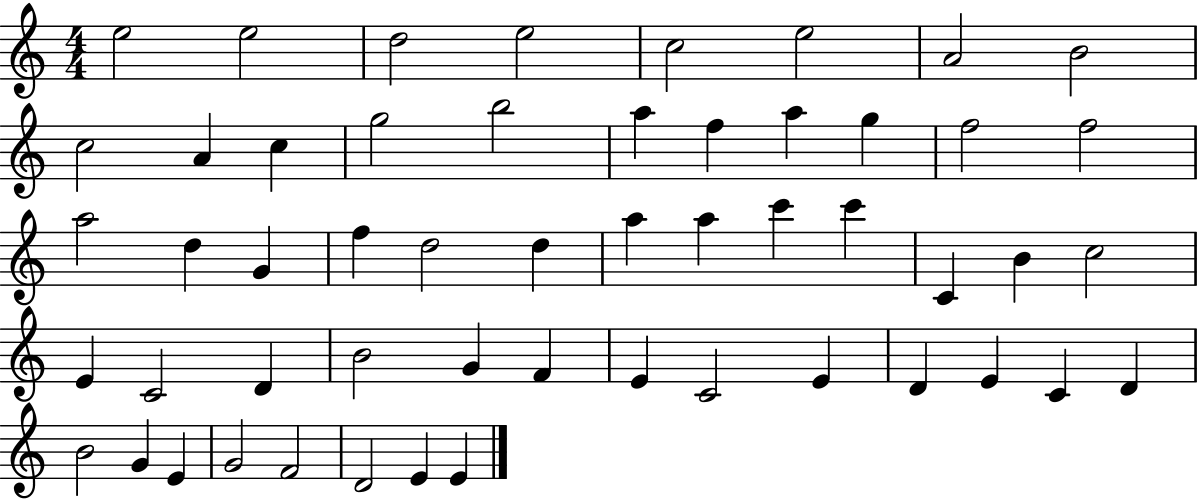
E5/h E5/h D5/h E5/h C5/h E5/h A4/h B4/h C5/h A4/q C5/q G5/h B5/h A5/q F5/q A5/q G5/q F5/h F5/h A5/h D5/q G4/q F5/q D5/h D5/q A5/q A5/q C6/q C6/q C4/q B4/q C5/h E4/q C4/h D4/q B4/h G4/q F4/q E4/q C4/h E4/q D4/q E4/q C4/q D4/q B4/h G4/q E4/q G4/h F4/h D4/h E4/q E4/q